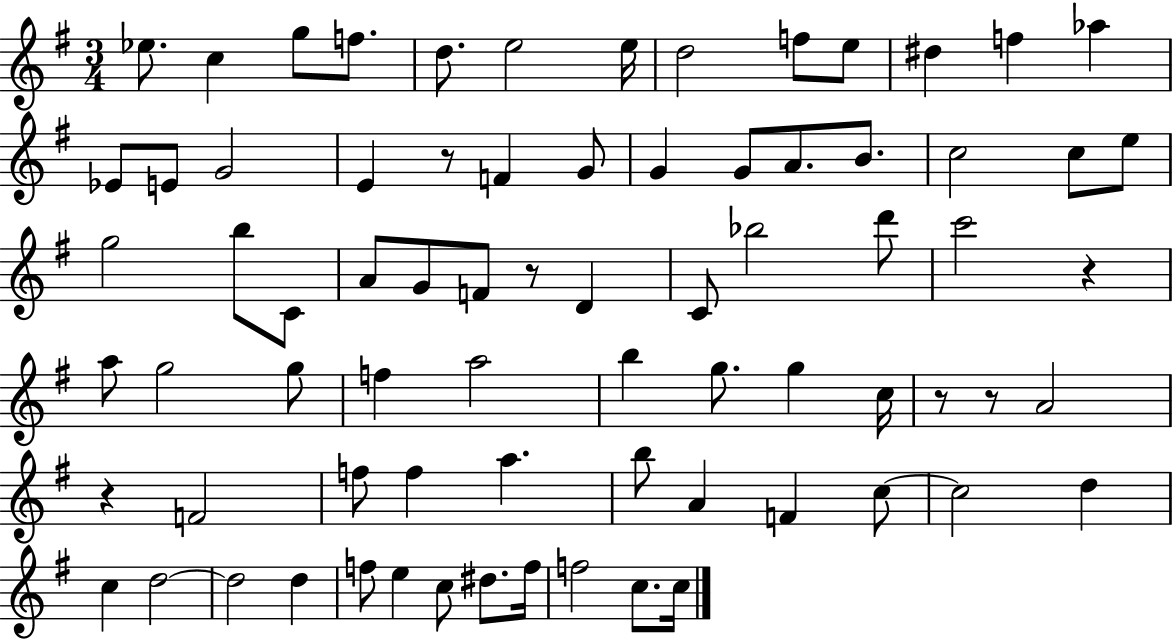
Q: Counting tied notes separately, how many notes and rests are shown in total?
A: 75